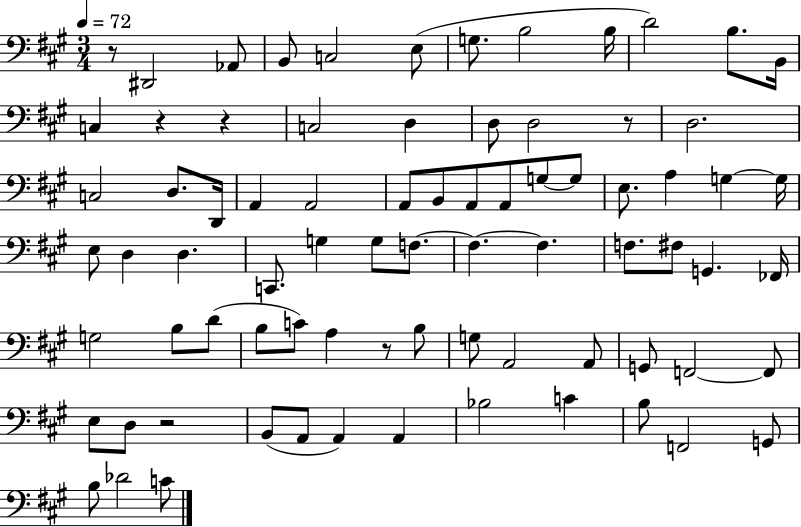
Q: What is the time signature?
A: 3/4